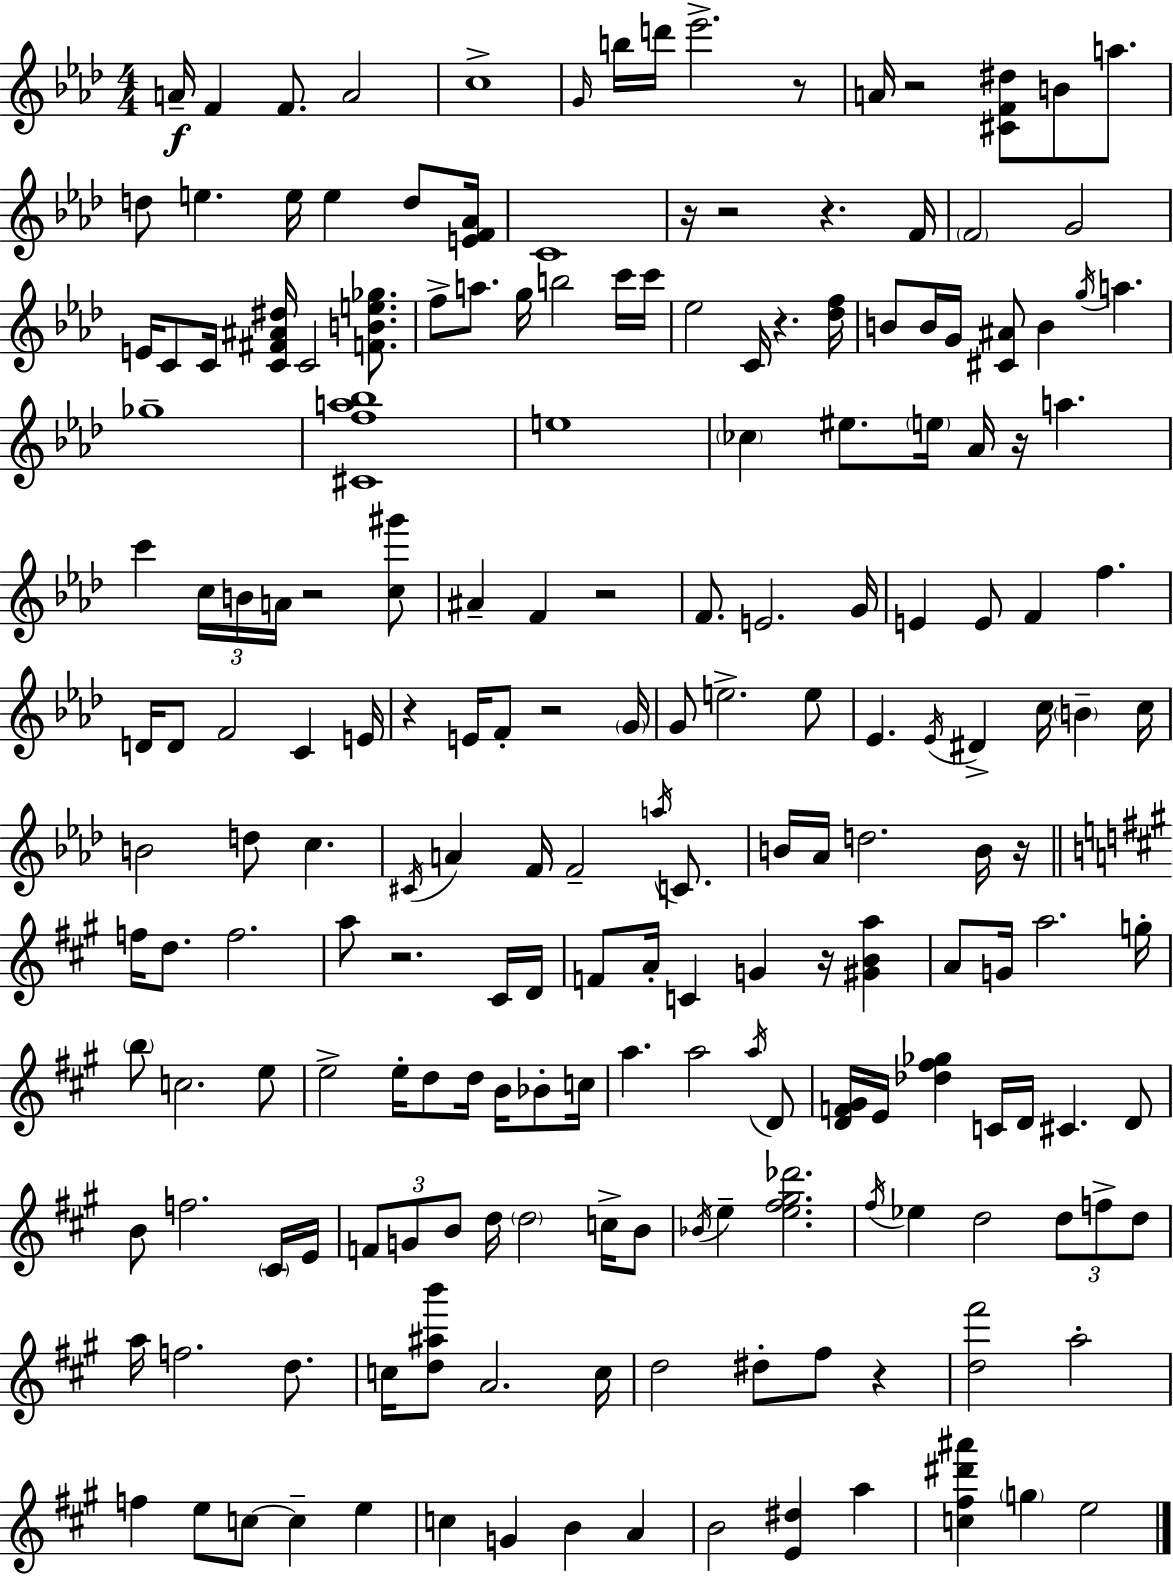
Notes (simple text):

A4/s F4/q F4/e. A4/h C5/w {G4/s} B5/s D6/s Eb6/h. R/e A4/s R/h [C#4,F4,D#5]/e B4/e A5/e. D5/e E5/q. E5/s E5/q D5/e [E4,F4,Ab4]/s C4/w R/s R/h R/q. F4/s F4/h G4/h E4/s C4/e C4/s [C4,F#4,A#4,D#5]/s C4/h [F4,B4,E5,Gb5]/e. F5/e A5/e. G5/s B5/h C6/s C6/s Eb5/h C4/s R/q. [Db5,F5]/s B4/e B4/s G4/s [C#4,A#4]/e B4/q {G5/s} A5/q. Gb5/w [C#4,F5,A5,Bb5]/w E5/w Cb5/q E#5/e. E5/s Ab4/s R/s A5/q. C6/q 3(C5/s B4/s A4/s) R/h [C5,G#6]/e A#4/q F4/q R/h F4/e. E4/h. G4/s E4/q E4/e F4/q F5/q. D4/s D4/e F4/h C4/q E4/s R/q E4/s F4/e R/h G4/s G4/e E5/h. E5/e Eb4/q. {Eb4/s} D#4/q C5/s B4/q C5/s B4/h D5/e C5/q. {C#4/s} A4/q F4/s F4/h {A5/s} C4/e. B4/s Ab4/s D5/h. B4/s R/s F5/s D5/e. F5/h. A5/e R/h. C#4/s D4/s F4/e A4/s C4/q G4/q R/s [G#4,B4,A5]/q A4/e G4/s A5/h. G5/s B5/e C5/h. E5/e E5/h E5/s D5/e D5/s B4/s Bb4/e C5/s A5/q. A5/h {A5/s} D4/e [D4,F4,G#4]/s E4/s [Db5,F#5,Gb5]/q C4/s D4/s C#4/q. D4/e B4/e F5/h. C#4/s E4/s 3(F4/e G4/e B4/e) D5/s D5/h C5/s B4/e {Bb4/s} E5/q [E5,F#5,G#5,Db6]/h. {F#5/s} Eb5/q D5/h 3(D5/e F5/e D5/e) A5/s F5/h. D5/e. C5/s [D5,A#5,B6]/e A4/h. C5/s D5/h D#5/e F#5/e R/q [D5,F#6]/h A5/h F5/q E5/e C5/e C5/q E5/q C5/q G4/q B4/q A4/q B4/h [E4,D#5]/q A5/q [C5,F#5,D#6,A#6]/q G5/q E5/h